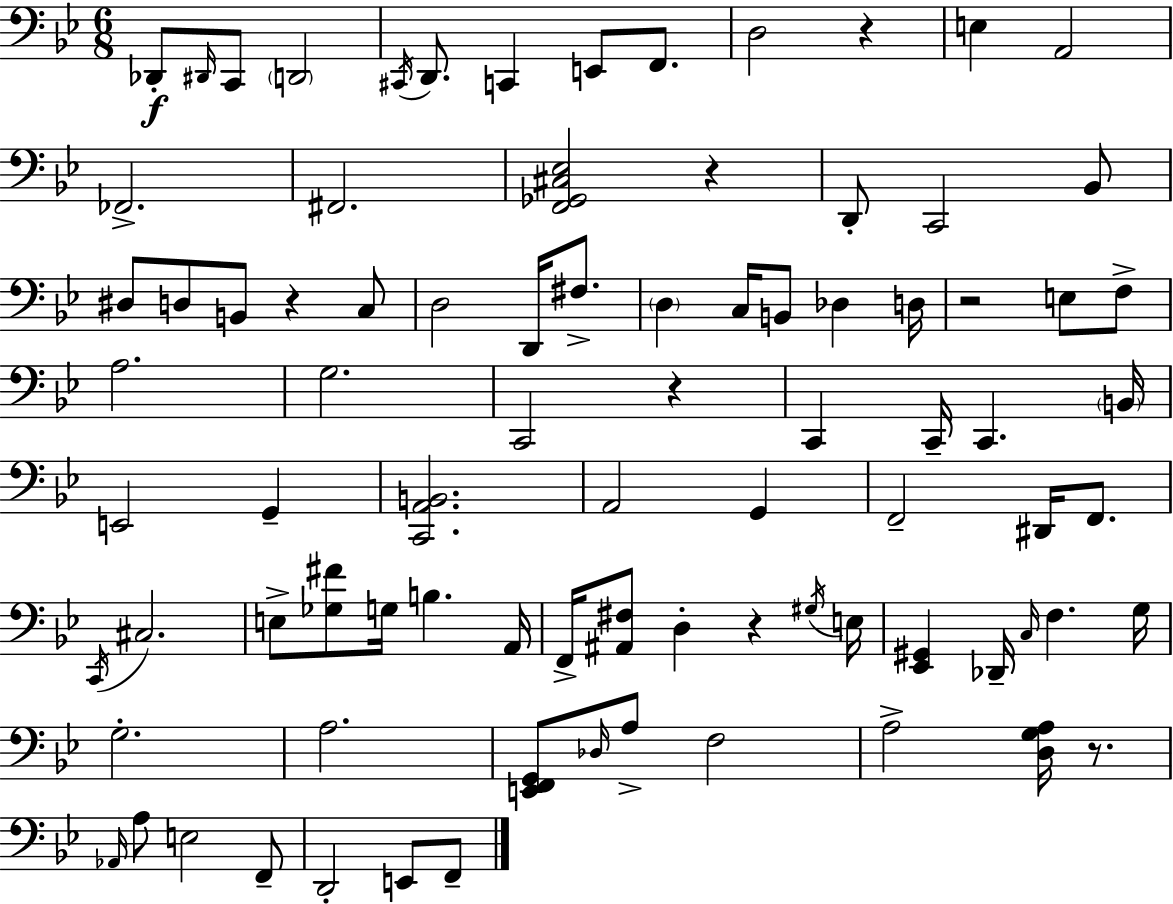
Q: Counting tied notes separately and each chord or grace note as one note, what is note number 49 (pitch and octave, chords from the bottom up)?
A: C#3